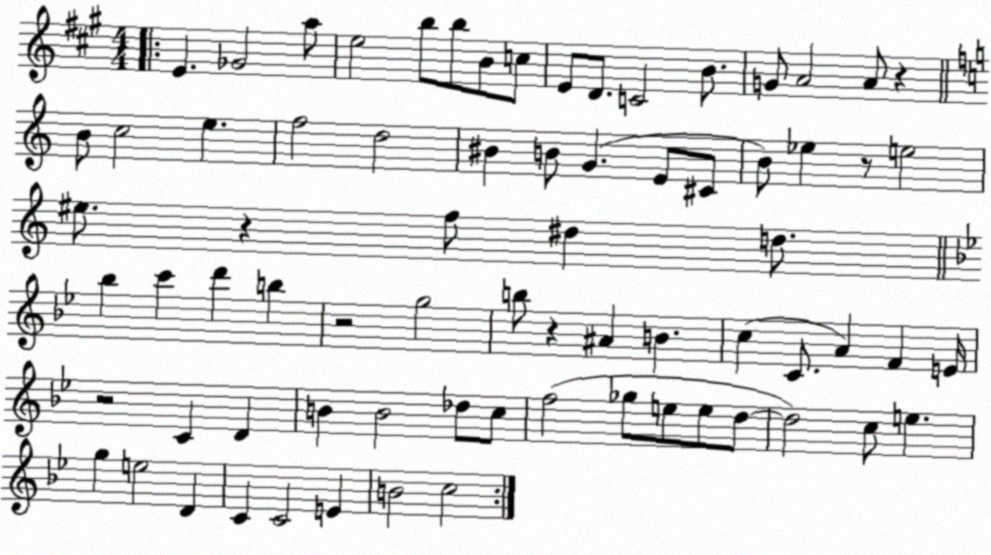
X:1
T:
M:4/4
L:1/8
K:A
|: E3 _G4 a | e4 b b B =c | E D3/2 =C4 B3/2 | =G A4 A z2 ||
K:C
B c4 e3 | f4 d4 | ^B2 =B (G3 E ^C | B) _e2 z =e4 |
^e3/2 z2 f ^d2 =d3/2 ||
K:Bb
b2 c'2 d'2 =b2 | z4 g4 | =b z2 ^A2 =B3 | (c2 C3/2 A2) F2 =E/2 |
z4 C2 D2 | =B2 =B4 _d c | (f4 _g =e =e d- | d4) c =e3 |
g2 =e4 D2 | C2 C4 =E2 | =B4 c4 :|